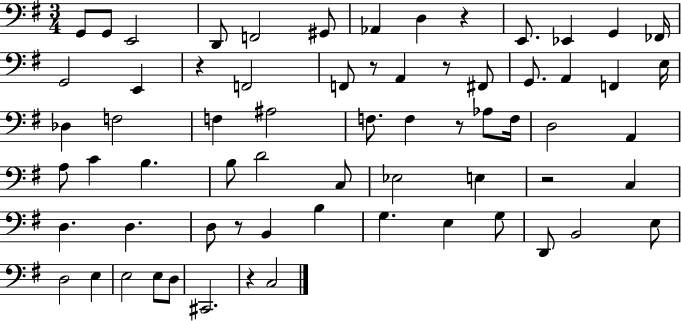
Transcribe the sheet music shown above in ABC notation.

X:1
T:
M:3/4
L:1/8
K:G clef=bass
G,, G,, E,,4 | D,, =F,,4 ^G,, | _A,,2 D,2 z2 | E,,3/2 _E,,2 G,,2 _F,,/2 |
G,,4 E,,2 | z2 =F,,4 | =F,, z A,,2 z ^F,, | G,,3/2 A,,2 =F,,2 E,/2 |
_D,2 =F,4 | =F,2 ^A,4 | =F,3/2 =F,2 z _A, =F,/2 | D,4 A,,2 |
A, C2 B,3 | B, D4 C, | _E,4 =E,2 | z4 C,2 |
D,3 D,3 | D, z B,,2 B,2 | G,3 E,2 G, | D,, B,,4 E, |
D,4 E,2 | E,4 E, D, | ^C,,6 | z2 C,4 |]